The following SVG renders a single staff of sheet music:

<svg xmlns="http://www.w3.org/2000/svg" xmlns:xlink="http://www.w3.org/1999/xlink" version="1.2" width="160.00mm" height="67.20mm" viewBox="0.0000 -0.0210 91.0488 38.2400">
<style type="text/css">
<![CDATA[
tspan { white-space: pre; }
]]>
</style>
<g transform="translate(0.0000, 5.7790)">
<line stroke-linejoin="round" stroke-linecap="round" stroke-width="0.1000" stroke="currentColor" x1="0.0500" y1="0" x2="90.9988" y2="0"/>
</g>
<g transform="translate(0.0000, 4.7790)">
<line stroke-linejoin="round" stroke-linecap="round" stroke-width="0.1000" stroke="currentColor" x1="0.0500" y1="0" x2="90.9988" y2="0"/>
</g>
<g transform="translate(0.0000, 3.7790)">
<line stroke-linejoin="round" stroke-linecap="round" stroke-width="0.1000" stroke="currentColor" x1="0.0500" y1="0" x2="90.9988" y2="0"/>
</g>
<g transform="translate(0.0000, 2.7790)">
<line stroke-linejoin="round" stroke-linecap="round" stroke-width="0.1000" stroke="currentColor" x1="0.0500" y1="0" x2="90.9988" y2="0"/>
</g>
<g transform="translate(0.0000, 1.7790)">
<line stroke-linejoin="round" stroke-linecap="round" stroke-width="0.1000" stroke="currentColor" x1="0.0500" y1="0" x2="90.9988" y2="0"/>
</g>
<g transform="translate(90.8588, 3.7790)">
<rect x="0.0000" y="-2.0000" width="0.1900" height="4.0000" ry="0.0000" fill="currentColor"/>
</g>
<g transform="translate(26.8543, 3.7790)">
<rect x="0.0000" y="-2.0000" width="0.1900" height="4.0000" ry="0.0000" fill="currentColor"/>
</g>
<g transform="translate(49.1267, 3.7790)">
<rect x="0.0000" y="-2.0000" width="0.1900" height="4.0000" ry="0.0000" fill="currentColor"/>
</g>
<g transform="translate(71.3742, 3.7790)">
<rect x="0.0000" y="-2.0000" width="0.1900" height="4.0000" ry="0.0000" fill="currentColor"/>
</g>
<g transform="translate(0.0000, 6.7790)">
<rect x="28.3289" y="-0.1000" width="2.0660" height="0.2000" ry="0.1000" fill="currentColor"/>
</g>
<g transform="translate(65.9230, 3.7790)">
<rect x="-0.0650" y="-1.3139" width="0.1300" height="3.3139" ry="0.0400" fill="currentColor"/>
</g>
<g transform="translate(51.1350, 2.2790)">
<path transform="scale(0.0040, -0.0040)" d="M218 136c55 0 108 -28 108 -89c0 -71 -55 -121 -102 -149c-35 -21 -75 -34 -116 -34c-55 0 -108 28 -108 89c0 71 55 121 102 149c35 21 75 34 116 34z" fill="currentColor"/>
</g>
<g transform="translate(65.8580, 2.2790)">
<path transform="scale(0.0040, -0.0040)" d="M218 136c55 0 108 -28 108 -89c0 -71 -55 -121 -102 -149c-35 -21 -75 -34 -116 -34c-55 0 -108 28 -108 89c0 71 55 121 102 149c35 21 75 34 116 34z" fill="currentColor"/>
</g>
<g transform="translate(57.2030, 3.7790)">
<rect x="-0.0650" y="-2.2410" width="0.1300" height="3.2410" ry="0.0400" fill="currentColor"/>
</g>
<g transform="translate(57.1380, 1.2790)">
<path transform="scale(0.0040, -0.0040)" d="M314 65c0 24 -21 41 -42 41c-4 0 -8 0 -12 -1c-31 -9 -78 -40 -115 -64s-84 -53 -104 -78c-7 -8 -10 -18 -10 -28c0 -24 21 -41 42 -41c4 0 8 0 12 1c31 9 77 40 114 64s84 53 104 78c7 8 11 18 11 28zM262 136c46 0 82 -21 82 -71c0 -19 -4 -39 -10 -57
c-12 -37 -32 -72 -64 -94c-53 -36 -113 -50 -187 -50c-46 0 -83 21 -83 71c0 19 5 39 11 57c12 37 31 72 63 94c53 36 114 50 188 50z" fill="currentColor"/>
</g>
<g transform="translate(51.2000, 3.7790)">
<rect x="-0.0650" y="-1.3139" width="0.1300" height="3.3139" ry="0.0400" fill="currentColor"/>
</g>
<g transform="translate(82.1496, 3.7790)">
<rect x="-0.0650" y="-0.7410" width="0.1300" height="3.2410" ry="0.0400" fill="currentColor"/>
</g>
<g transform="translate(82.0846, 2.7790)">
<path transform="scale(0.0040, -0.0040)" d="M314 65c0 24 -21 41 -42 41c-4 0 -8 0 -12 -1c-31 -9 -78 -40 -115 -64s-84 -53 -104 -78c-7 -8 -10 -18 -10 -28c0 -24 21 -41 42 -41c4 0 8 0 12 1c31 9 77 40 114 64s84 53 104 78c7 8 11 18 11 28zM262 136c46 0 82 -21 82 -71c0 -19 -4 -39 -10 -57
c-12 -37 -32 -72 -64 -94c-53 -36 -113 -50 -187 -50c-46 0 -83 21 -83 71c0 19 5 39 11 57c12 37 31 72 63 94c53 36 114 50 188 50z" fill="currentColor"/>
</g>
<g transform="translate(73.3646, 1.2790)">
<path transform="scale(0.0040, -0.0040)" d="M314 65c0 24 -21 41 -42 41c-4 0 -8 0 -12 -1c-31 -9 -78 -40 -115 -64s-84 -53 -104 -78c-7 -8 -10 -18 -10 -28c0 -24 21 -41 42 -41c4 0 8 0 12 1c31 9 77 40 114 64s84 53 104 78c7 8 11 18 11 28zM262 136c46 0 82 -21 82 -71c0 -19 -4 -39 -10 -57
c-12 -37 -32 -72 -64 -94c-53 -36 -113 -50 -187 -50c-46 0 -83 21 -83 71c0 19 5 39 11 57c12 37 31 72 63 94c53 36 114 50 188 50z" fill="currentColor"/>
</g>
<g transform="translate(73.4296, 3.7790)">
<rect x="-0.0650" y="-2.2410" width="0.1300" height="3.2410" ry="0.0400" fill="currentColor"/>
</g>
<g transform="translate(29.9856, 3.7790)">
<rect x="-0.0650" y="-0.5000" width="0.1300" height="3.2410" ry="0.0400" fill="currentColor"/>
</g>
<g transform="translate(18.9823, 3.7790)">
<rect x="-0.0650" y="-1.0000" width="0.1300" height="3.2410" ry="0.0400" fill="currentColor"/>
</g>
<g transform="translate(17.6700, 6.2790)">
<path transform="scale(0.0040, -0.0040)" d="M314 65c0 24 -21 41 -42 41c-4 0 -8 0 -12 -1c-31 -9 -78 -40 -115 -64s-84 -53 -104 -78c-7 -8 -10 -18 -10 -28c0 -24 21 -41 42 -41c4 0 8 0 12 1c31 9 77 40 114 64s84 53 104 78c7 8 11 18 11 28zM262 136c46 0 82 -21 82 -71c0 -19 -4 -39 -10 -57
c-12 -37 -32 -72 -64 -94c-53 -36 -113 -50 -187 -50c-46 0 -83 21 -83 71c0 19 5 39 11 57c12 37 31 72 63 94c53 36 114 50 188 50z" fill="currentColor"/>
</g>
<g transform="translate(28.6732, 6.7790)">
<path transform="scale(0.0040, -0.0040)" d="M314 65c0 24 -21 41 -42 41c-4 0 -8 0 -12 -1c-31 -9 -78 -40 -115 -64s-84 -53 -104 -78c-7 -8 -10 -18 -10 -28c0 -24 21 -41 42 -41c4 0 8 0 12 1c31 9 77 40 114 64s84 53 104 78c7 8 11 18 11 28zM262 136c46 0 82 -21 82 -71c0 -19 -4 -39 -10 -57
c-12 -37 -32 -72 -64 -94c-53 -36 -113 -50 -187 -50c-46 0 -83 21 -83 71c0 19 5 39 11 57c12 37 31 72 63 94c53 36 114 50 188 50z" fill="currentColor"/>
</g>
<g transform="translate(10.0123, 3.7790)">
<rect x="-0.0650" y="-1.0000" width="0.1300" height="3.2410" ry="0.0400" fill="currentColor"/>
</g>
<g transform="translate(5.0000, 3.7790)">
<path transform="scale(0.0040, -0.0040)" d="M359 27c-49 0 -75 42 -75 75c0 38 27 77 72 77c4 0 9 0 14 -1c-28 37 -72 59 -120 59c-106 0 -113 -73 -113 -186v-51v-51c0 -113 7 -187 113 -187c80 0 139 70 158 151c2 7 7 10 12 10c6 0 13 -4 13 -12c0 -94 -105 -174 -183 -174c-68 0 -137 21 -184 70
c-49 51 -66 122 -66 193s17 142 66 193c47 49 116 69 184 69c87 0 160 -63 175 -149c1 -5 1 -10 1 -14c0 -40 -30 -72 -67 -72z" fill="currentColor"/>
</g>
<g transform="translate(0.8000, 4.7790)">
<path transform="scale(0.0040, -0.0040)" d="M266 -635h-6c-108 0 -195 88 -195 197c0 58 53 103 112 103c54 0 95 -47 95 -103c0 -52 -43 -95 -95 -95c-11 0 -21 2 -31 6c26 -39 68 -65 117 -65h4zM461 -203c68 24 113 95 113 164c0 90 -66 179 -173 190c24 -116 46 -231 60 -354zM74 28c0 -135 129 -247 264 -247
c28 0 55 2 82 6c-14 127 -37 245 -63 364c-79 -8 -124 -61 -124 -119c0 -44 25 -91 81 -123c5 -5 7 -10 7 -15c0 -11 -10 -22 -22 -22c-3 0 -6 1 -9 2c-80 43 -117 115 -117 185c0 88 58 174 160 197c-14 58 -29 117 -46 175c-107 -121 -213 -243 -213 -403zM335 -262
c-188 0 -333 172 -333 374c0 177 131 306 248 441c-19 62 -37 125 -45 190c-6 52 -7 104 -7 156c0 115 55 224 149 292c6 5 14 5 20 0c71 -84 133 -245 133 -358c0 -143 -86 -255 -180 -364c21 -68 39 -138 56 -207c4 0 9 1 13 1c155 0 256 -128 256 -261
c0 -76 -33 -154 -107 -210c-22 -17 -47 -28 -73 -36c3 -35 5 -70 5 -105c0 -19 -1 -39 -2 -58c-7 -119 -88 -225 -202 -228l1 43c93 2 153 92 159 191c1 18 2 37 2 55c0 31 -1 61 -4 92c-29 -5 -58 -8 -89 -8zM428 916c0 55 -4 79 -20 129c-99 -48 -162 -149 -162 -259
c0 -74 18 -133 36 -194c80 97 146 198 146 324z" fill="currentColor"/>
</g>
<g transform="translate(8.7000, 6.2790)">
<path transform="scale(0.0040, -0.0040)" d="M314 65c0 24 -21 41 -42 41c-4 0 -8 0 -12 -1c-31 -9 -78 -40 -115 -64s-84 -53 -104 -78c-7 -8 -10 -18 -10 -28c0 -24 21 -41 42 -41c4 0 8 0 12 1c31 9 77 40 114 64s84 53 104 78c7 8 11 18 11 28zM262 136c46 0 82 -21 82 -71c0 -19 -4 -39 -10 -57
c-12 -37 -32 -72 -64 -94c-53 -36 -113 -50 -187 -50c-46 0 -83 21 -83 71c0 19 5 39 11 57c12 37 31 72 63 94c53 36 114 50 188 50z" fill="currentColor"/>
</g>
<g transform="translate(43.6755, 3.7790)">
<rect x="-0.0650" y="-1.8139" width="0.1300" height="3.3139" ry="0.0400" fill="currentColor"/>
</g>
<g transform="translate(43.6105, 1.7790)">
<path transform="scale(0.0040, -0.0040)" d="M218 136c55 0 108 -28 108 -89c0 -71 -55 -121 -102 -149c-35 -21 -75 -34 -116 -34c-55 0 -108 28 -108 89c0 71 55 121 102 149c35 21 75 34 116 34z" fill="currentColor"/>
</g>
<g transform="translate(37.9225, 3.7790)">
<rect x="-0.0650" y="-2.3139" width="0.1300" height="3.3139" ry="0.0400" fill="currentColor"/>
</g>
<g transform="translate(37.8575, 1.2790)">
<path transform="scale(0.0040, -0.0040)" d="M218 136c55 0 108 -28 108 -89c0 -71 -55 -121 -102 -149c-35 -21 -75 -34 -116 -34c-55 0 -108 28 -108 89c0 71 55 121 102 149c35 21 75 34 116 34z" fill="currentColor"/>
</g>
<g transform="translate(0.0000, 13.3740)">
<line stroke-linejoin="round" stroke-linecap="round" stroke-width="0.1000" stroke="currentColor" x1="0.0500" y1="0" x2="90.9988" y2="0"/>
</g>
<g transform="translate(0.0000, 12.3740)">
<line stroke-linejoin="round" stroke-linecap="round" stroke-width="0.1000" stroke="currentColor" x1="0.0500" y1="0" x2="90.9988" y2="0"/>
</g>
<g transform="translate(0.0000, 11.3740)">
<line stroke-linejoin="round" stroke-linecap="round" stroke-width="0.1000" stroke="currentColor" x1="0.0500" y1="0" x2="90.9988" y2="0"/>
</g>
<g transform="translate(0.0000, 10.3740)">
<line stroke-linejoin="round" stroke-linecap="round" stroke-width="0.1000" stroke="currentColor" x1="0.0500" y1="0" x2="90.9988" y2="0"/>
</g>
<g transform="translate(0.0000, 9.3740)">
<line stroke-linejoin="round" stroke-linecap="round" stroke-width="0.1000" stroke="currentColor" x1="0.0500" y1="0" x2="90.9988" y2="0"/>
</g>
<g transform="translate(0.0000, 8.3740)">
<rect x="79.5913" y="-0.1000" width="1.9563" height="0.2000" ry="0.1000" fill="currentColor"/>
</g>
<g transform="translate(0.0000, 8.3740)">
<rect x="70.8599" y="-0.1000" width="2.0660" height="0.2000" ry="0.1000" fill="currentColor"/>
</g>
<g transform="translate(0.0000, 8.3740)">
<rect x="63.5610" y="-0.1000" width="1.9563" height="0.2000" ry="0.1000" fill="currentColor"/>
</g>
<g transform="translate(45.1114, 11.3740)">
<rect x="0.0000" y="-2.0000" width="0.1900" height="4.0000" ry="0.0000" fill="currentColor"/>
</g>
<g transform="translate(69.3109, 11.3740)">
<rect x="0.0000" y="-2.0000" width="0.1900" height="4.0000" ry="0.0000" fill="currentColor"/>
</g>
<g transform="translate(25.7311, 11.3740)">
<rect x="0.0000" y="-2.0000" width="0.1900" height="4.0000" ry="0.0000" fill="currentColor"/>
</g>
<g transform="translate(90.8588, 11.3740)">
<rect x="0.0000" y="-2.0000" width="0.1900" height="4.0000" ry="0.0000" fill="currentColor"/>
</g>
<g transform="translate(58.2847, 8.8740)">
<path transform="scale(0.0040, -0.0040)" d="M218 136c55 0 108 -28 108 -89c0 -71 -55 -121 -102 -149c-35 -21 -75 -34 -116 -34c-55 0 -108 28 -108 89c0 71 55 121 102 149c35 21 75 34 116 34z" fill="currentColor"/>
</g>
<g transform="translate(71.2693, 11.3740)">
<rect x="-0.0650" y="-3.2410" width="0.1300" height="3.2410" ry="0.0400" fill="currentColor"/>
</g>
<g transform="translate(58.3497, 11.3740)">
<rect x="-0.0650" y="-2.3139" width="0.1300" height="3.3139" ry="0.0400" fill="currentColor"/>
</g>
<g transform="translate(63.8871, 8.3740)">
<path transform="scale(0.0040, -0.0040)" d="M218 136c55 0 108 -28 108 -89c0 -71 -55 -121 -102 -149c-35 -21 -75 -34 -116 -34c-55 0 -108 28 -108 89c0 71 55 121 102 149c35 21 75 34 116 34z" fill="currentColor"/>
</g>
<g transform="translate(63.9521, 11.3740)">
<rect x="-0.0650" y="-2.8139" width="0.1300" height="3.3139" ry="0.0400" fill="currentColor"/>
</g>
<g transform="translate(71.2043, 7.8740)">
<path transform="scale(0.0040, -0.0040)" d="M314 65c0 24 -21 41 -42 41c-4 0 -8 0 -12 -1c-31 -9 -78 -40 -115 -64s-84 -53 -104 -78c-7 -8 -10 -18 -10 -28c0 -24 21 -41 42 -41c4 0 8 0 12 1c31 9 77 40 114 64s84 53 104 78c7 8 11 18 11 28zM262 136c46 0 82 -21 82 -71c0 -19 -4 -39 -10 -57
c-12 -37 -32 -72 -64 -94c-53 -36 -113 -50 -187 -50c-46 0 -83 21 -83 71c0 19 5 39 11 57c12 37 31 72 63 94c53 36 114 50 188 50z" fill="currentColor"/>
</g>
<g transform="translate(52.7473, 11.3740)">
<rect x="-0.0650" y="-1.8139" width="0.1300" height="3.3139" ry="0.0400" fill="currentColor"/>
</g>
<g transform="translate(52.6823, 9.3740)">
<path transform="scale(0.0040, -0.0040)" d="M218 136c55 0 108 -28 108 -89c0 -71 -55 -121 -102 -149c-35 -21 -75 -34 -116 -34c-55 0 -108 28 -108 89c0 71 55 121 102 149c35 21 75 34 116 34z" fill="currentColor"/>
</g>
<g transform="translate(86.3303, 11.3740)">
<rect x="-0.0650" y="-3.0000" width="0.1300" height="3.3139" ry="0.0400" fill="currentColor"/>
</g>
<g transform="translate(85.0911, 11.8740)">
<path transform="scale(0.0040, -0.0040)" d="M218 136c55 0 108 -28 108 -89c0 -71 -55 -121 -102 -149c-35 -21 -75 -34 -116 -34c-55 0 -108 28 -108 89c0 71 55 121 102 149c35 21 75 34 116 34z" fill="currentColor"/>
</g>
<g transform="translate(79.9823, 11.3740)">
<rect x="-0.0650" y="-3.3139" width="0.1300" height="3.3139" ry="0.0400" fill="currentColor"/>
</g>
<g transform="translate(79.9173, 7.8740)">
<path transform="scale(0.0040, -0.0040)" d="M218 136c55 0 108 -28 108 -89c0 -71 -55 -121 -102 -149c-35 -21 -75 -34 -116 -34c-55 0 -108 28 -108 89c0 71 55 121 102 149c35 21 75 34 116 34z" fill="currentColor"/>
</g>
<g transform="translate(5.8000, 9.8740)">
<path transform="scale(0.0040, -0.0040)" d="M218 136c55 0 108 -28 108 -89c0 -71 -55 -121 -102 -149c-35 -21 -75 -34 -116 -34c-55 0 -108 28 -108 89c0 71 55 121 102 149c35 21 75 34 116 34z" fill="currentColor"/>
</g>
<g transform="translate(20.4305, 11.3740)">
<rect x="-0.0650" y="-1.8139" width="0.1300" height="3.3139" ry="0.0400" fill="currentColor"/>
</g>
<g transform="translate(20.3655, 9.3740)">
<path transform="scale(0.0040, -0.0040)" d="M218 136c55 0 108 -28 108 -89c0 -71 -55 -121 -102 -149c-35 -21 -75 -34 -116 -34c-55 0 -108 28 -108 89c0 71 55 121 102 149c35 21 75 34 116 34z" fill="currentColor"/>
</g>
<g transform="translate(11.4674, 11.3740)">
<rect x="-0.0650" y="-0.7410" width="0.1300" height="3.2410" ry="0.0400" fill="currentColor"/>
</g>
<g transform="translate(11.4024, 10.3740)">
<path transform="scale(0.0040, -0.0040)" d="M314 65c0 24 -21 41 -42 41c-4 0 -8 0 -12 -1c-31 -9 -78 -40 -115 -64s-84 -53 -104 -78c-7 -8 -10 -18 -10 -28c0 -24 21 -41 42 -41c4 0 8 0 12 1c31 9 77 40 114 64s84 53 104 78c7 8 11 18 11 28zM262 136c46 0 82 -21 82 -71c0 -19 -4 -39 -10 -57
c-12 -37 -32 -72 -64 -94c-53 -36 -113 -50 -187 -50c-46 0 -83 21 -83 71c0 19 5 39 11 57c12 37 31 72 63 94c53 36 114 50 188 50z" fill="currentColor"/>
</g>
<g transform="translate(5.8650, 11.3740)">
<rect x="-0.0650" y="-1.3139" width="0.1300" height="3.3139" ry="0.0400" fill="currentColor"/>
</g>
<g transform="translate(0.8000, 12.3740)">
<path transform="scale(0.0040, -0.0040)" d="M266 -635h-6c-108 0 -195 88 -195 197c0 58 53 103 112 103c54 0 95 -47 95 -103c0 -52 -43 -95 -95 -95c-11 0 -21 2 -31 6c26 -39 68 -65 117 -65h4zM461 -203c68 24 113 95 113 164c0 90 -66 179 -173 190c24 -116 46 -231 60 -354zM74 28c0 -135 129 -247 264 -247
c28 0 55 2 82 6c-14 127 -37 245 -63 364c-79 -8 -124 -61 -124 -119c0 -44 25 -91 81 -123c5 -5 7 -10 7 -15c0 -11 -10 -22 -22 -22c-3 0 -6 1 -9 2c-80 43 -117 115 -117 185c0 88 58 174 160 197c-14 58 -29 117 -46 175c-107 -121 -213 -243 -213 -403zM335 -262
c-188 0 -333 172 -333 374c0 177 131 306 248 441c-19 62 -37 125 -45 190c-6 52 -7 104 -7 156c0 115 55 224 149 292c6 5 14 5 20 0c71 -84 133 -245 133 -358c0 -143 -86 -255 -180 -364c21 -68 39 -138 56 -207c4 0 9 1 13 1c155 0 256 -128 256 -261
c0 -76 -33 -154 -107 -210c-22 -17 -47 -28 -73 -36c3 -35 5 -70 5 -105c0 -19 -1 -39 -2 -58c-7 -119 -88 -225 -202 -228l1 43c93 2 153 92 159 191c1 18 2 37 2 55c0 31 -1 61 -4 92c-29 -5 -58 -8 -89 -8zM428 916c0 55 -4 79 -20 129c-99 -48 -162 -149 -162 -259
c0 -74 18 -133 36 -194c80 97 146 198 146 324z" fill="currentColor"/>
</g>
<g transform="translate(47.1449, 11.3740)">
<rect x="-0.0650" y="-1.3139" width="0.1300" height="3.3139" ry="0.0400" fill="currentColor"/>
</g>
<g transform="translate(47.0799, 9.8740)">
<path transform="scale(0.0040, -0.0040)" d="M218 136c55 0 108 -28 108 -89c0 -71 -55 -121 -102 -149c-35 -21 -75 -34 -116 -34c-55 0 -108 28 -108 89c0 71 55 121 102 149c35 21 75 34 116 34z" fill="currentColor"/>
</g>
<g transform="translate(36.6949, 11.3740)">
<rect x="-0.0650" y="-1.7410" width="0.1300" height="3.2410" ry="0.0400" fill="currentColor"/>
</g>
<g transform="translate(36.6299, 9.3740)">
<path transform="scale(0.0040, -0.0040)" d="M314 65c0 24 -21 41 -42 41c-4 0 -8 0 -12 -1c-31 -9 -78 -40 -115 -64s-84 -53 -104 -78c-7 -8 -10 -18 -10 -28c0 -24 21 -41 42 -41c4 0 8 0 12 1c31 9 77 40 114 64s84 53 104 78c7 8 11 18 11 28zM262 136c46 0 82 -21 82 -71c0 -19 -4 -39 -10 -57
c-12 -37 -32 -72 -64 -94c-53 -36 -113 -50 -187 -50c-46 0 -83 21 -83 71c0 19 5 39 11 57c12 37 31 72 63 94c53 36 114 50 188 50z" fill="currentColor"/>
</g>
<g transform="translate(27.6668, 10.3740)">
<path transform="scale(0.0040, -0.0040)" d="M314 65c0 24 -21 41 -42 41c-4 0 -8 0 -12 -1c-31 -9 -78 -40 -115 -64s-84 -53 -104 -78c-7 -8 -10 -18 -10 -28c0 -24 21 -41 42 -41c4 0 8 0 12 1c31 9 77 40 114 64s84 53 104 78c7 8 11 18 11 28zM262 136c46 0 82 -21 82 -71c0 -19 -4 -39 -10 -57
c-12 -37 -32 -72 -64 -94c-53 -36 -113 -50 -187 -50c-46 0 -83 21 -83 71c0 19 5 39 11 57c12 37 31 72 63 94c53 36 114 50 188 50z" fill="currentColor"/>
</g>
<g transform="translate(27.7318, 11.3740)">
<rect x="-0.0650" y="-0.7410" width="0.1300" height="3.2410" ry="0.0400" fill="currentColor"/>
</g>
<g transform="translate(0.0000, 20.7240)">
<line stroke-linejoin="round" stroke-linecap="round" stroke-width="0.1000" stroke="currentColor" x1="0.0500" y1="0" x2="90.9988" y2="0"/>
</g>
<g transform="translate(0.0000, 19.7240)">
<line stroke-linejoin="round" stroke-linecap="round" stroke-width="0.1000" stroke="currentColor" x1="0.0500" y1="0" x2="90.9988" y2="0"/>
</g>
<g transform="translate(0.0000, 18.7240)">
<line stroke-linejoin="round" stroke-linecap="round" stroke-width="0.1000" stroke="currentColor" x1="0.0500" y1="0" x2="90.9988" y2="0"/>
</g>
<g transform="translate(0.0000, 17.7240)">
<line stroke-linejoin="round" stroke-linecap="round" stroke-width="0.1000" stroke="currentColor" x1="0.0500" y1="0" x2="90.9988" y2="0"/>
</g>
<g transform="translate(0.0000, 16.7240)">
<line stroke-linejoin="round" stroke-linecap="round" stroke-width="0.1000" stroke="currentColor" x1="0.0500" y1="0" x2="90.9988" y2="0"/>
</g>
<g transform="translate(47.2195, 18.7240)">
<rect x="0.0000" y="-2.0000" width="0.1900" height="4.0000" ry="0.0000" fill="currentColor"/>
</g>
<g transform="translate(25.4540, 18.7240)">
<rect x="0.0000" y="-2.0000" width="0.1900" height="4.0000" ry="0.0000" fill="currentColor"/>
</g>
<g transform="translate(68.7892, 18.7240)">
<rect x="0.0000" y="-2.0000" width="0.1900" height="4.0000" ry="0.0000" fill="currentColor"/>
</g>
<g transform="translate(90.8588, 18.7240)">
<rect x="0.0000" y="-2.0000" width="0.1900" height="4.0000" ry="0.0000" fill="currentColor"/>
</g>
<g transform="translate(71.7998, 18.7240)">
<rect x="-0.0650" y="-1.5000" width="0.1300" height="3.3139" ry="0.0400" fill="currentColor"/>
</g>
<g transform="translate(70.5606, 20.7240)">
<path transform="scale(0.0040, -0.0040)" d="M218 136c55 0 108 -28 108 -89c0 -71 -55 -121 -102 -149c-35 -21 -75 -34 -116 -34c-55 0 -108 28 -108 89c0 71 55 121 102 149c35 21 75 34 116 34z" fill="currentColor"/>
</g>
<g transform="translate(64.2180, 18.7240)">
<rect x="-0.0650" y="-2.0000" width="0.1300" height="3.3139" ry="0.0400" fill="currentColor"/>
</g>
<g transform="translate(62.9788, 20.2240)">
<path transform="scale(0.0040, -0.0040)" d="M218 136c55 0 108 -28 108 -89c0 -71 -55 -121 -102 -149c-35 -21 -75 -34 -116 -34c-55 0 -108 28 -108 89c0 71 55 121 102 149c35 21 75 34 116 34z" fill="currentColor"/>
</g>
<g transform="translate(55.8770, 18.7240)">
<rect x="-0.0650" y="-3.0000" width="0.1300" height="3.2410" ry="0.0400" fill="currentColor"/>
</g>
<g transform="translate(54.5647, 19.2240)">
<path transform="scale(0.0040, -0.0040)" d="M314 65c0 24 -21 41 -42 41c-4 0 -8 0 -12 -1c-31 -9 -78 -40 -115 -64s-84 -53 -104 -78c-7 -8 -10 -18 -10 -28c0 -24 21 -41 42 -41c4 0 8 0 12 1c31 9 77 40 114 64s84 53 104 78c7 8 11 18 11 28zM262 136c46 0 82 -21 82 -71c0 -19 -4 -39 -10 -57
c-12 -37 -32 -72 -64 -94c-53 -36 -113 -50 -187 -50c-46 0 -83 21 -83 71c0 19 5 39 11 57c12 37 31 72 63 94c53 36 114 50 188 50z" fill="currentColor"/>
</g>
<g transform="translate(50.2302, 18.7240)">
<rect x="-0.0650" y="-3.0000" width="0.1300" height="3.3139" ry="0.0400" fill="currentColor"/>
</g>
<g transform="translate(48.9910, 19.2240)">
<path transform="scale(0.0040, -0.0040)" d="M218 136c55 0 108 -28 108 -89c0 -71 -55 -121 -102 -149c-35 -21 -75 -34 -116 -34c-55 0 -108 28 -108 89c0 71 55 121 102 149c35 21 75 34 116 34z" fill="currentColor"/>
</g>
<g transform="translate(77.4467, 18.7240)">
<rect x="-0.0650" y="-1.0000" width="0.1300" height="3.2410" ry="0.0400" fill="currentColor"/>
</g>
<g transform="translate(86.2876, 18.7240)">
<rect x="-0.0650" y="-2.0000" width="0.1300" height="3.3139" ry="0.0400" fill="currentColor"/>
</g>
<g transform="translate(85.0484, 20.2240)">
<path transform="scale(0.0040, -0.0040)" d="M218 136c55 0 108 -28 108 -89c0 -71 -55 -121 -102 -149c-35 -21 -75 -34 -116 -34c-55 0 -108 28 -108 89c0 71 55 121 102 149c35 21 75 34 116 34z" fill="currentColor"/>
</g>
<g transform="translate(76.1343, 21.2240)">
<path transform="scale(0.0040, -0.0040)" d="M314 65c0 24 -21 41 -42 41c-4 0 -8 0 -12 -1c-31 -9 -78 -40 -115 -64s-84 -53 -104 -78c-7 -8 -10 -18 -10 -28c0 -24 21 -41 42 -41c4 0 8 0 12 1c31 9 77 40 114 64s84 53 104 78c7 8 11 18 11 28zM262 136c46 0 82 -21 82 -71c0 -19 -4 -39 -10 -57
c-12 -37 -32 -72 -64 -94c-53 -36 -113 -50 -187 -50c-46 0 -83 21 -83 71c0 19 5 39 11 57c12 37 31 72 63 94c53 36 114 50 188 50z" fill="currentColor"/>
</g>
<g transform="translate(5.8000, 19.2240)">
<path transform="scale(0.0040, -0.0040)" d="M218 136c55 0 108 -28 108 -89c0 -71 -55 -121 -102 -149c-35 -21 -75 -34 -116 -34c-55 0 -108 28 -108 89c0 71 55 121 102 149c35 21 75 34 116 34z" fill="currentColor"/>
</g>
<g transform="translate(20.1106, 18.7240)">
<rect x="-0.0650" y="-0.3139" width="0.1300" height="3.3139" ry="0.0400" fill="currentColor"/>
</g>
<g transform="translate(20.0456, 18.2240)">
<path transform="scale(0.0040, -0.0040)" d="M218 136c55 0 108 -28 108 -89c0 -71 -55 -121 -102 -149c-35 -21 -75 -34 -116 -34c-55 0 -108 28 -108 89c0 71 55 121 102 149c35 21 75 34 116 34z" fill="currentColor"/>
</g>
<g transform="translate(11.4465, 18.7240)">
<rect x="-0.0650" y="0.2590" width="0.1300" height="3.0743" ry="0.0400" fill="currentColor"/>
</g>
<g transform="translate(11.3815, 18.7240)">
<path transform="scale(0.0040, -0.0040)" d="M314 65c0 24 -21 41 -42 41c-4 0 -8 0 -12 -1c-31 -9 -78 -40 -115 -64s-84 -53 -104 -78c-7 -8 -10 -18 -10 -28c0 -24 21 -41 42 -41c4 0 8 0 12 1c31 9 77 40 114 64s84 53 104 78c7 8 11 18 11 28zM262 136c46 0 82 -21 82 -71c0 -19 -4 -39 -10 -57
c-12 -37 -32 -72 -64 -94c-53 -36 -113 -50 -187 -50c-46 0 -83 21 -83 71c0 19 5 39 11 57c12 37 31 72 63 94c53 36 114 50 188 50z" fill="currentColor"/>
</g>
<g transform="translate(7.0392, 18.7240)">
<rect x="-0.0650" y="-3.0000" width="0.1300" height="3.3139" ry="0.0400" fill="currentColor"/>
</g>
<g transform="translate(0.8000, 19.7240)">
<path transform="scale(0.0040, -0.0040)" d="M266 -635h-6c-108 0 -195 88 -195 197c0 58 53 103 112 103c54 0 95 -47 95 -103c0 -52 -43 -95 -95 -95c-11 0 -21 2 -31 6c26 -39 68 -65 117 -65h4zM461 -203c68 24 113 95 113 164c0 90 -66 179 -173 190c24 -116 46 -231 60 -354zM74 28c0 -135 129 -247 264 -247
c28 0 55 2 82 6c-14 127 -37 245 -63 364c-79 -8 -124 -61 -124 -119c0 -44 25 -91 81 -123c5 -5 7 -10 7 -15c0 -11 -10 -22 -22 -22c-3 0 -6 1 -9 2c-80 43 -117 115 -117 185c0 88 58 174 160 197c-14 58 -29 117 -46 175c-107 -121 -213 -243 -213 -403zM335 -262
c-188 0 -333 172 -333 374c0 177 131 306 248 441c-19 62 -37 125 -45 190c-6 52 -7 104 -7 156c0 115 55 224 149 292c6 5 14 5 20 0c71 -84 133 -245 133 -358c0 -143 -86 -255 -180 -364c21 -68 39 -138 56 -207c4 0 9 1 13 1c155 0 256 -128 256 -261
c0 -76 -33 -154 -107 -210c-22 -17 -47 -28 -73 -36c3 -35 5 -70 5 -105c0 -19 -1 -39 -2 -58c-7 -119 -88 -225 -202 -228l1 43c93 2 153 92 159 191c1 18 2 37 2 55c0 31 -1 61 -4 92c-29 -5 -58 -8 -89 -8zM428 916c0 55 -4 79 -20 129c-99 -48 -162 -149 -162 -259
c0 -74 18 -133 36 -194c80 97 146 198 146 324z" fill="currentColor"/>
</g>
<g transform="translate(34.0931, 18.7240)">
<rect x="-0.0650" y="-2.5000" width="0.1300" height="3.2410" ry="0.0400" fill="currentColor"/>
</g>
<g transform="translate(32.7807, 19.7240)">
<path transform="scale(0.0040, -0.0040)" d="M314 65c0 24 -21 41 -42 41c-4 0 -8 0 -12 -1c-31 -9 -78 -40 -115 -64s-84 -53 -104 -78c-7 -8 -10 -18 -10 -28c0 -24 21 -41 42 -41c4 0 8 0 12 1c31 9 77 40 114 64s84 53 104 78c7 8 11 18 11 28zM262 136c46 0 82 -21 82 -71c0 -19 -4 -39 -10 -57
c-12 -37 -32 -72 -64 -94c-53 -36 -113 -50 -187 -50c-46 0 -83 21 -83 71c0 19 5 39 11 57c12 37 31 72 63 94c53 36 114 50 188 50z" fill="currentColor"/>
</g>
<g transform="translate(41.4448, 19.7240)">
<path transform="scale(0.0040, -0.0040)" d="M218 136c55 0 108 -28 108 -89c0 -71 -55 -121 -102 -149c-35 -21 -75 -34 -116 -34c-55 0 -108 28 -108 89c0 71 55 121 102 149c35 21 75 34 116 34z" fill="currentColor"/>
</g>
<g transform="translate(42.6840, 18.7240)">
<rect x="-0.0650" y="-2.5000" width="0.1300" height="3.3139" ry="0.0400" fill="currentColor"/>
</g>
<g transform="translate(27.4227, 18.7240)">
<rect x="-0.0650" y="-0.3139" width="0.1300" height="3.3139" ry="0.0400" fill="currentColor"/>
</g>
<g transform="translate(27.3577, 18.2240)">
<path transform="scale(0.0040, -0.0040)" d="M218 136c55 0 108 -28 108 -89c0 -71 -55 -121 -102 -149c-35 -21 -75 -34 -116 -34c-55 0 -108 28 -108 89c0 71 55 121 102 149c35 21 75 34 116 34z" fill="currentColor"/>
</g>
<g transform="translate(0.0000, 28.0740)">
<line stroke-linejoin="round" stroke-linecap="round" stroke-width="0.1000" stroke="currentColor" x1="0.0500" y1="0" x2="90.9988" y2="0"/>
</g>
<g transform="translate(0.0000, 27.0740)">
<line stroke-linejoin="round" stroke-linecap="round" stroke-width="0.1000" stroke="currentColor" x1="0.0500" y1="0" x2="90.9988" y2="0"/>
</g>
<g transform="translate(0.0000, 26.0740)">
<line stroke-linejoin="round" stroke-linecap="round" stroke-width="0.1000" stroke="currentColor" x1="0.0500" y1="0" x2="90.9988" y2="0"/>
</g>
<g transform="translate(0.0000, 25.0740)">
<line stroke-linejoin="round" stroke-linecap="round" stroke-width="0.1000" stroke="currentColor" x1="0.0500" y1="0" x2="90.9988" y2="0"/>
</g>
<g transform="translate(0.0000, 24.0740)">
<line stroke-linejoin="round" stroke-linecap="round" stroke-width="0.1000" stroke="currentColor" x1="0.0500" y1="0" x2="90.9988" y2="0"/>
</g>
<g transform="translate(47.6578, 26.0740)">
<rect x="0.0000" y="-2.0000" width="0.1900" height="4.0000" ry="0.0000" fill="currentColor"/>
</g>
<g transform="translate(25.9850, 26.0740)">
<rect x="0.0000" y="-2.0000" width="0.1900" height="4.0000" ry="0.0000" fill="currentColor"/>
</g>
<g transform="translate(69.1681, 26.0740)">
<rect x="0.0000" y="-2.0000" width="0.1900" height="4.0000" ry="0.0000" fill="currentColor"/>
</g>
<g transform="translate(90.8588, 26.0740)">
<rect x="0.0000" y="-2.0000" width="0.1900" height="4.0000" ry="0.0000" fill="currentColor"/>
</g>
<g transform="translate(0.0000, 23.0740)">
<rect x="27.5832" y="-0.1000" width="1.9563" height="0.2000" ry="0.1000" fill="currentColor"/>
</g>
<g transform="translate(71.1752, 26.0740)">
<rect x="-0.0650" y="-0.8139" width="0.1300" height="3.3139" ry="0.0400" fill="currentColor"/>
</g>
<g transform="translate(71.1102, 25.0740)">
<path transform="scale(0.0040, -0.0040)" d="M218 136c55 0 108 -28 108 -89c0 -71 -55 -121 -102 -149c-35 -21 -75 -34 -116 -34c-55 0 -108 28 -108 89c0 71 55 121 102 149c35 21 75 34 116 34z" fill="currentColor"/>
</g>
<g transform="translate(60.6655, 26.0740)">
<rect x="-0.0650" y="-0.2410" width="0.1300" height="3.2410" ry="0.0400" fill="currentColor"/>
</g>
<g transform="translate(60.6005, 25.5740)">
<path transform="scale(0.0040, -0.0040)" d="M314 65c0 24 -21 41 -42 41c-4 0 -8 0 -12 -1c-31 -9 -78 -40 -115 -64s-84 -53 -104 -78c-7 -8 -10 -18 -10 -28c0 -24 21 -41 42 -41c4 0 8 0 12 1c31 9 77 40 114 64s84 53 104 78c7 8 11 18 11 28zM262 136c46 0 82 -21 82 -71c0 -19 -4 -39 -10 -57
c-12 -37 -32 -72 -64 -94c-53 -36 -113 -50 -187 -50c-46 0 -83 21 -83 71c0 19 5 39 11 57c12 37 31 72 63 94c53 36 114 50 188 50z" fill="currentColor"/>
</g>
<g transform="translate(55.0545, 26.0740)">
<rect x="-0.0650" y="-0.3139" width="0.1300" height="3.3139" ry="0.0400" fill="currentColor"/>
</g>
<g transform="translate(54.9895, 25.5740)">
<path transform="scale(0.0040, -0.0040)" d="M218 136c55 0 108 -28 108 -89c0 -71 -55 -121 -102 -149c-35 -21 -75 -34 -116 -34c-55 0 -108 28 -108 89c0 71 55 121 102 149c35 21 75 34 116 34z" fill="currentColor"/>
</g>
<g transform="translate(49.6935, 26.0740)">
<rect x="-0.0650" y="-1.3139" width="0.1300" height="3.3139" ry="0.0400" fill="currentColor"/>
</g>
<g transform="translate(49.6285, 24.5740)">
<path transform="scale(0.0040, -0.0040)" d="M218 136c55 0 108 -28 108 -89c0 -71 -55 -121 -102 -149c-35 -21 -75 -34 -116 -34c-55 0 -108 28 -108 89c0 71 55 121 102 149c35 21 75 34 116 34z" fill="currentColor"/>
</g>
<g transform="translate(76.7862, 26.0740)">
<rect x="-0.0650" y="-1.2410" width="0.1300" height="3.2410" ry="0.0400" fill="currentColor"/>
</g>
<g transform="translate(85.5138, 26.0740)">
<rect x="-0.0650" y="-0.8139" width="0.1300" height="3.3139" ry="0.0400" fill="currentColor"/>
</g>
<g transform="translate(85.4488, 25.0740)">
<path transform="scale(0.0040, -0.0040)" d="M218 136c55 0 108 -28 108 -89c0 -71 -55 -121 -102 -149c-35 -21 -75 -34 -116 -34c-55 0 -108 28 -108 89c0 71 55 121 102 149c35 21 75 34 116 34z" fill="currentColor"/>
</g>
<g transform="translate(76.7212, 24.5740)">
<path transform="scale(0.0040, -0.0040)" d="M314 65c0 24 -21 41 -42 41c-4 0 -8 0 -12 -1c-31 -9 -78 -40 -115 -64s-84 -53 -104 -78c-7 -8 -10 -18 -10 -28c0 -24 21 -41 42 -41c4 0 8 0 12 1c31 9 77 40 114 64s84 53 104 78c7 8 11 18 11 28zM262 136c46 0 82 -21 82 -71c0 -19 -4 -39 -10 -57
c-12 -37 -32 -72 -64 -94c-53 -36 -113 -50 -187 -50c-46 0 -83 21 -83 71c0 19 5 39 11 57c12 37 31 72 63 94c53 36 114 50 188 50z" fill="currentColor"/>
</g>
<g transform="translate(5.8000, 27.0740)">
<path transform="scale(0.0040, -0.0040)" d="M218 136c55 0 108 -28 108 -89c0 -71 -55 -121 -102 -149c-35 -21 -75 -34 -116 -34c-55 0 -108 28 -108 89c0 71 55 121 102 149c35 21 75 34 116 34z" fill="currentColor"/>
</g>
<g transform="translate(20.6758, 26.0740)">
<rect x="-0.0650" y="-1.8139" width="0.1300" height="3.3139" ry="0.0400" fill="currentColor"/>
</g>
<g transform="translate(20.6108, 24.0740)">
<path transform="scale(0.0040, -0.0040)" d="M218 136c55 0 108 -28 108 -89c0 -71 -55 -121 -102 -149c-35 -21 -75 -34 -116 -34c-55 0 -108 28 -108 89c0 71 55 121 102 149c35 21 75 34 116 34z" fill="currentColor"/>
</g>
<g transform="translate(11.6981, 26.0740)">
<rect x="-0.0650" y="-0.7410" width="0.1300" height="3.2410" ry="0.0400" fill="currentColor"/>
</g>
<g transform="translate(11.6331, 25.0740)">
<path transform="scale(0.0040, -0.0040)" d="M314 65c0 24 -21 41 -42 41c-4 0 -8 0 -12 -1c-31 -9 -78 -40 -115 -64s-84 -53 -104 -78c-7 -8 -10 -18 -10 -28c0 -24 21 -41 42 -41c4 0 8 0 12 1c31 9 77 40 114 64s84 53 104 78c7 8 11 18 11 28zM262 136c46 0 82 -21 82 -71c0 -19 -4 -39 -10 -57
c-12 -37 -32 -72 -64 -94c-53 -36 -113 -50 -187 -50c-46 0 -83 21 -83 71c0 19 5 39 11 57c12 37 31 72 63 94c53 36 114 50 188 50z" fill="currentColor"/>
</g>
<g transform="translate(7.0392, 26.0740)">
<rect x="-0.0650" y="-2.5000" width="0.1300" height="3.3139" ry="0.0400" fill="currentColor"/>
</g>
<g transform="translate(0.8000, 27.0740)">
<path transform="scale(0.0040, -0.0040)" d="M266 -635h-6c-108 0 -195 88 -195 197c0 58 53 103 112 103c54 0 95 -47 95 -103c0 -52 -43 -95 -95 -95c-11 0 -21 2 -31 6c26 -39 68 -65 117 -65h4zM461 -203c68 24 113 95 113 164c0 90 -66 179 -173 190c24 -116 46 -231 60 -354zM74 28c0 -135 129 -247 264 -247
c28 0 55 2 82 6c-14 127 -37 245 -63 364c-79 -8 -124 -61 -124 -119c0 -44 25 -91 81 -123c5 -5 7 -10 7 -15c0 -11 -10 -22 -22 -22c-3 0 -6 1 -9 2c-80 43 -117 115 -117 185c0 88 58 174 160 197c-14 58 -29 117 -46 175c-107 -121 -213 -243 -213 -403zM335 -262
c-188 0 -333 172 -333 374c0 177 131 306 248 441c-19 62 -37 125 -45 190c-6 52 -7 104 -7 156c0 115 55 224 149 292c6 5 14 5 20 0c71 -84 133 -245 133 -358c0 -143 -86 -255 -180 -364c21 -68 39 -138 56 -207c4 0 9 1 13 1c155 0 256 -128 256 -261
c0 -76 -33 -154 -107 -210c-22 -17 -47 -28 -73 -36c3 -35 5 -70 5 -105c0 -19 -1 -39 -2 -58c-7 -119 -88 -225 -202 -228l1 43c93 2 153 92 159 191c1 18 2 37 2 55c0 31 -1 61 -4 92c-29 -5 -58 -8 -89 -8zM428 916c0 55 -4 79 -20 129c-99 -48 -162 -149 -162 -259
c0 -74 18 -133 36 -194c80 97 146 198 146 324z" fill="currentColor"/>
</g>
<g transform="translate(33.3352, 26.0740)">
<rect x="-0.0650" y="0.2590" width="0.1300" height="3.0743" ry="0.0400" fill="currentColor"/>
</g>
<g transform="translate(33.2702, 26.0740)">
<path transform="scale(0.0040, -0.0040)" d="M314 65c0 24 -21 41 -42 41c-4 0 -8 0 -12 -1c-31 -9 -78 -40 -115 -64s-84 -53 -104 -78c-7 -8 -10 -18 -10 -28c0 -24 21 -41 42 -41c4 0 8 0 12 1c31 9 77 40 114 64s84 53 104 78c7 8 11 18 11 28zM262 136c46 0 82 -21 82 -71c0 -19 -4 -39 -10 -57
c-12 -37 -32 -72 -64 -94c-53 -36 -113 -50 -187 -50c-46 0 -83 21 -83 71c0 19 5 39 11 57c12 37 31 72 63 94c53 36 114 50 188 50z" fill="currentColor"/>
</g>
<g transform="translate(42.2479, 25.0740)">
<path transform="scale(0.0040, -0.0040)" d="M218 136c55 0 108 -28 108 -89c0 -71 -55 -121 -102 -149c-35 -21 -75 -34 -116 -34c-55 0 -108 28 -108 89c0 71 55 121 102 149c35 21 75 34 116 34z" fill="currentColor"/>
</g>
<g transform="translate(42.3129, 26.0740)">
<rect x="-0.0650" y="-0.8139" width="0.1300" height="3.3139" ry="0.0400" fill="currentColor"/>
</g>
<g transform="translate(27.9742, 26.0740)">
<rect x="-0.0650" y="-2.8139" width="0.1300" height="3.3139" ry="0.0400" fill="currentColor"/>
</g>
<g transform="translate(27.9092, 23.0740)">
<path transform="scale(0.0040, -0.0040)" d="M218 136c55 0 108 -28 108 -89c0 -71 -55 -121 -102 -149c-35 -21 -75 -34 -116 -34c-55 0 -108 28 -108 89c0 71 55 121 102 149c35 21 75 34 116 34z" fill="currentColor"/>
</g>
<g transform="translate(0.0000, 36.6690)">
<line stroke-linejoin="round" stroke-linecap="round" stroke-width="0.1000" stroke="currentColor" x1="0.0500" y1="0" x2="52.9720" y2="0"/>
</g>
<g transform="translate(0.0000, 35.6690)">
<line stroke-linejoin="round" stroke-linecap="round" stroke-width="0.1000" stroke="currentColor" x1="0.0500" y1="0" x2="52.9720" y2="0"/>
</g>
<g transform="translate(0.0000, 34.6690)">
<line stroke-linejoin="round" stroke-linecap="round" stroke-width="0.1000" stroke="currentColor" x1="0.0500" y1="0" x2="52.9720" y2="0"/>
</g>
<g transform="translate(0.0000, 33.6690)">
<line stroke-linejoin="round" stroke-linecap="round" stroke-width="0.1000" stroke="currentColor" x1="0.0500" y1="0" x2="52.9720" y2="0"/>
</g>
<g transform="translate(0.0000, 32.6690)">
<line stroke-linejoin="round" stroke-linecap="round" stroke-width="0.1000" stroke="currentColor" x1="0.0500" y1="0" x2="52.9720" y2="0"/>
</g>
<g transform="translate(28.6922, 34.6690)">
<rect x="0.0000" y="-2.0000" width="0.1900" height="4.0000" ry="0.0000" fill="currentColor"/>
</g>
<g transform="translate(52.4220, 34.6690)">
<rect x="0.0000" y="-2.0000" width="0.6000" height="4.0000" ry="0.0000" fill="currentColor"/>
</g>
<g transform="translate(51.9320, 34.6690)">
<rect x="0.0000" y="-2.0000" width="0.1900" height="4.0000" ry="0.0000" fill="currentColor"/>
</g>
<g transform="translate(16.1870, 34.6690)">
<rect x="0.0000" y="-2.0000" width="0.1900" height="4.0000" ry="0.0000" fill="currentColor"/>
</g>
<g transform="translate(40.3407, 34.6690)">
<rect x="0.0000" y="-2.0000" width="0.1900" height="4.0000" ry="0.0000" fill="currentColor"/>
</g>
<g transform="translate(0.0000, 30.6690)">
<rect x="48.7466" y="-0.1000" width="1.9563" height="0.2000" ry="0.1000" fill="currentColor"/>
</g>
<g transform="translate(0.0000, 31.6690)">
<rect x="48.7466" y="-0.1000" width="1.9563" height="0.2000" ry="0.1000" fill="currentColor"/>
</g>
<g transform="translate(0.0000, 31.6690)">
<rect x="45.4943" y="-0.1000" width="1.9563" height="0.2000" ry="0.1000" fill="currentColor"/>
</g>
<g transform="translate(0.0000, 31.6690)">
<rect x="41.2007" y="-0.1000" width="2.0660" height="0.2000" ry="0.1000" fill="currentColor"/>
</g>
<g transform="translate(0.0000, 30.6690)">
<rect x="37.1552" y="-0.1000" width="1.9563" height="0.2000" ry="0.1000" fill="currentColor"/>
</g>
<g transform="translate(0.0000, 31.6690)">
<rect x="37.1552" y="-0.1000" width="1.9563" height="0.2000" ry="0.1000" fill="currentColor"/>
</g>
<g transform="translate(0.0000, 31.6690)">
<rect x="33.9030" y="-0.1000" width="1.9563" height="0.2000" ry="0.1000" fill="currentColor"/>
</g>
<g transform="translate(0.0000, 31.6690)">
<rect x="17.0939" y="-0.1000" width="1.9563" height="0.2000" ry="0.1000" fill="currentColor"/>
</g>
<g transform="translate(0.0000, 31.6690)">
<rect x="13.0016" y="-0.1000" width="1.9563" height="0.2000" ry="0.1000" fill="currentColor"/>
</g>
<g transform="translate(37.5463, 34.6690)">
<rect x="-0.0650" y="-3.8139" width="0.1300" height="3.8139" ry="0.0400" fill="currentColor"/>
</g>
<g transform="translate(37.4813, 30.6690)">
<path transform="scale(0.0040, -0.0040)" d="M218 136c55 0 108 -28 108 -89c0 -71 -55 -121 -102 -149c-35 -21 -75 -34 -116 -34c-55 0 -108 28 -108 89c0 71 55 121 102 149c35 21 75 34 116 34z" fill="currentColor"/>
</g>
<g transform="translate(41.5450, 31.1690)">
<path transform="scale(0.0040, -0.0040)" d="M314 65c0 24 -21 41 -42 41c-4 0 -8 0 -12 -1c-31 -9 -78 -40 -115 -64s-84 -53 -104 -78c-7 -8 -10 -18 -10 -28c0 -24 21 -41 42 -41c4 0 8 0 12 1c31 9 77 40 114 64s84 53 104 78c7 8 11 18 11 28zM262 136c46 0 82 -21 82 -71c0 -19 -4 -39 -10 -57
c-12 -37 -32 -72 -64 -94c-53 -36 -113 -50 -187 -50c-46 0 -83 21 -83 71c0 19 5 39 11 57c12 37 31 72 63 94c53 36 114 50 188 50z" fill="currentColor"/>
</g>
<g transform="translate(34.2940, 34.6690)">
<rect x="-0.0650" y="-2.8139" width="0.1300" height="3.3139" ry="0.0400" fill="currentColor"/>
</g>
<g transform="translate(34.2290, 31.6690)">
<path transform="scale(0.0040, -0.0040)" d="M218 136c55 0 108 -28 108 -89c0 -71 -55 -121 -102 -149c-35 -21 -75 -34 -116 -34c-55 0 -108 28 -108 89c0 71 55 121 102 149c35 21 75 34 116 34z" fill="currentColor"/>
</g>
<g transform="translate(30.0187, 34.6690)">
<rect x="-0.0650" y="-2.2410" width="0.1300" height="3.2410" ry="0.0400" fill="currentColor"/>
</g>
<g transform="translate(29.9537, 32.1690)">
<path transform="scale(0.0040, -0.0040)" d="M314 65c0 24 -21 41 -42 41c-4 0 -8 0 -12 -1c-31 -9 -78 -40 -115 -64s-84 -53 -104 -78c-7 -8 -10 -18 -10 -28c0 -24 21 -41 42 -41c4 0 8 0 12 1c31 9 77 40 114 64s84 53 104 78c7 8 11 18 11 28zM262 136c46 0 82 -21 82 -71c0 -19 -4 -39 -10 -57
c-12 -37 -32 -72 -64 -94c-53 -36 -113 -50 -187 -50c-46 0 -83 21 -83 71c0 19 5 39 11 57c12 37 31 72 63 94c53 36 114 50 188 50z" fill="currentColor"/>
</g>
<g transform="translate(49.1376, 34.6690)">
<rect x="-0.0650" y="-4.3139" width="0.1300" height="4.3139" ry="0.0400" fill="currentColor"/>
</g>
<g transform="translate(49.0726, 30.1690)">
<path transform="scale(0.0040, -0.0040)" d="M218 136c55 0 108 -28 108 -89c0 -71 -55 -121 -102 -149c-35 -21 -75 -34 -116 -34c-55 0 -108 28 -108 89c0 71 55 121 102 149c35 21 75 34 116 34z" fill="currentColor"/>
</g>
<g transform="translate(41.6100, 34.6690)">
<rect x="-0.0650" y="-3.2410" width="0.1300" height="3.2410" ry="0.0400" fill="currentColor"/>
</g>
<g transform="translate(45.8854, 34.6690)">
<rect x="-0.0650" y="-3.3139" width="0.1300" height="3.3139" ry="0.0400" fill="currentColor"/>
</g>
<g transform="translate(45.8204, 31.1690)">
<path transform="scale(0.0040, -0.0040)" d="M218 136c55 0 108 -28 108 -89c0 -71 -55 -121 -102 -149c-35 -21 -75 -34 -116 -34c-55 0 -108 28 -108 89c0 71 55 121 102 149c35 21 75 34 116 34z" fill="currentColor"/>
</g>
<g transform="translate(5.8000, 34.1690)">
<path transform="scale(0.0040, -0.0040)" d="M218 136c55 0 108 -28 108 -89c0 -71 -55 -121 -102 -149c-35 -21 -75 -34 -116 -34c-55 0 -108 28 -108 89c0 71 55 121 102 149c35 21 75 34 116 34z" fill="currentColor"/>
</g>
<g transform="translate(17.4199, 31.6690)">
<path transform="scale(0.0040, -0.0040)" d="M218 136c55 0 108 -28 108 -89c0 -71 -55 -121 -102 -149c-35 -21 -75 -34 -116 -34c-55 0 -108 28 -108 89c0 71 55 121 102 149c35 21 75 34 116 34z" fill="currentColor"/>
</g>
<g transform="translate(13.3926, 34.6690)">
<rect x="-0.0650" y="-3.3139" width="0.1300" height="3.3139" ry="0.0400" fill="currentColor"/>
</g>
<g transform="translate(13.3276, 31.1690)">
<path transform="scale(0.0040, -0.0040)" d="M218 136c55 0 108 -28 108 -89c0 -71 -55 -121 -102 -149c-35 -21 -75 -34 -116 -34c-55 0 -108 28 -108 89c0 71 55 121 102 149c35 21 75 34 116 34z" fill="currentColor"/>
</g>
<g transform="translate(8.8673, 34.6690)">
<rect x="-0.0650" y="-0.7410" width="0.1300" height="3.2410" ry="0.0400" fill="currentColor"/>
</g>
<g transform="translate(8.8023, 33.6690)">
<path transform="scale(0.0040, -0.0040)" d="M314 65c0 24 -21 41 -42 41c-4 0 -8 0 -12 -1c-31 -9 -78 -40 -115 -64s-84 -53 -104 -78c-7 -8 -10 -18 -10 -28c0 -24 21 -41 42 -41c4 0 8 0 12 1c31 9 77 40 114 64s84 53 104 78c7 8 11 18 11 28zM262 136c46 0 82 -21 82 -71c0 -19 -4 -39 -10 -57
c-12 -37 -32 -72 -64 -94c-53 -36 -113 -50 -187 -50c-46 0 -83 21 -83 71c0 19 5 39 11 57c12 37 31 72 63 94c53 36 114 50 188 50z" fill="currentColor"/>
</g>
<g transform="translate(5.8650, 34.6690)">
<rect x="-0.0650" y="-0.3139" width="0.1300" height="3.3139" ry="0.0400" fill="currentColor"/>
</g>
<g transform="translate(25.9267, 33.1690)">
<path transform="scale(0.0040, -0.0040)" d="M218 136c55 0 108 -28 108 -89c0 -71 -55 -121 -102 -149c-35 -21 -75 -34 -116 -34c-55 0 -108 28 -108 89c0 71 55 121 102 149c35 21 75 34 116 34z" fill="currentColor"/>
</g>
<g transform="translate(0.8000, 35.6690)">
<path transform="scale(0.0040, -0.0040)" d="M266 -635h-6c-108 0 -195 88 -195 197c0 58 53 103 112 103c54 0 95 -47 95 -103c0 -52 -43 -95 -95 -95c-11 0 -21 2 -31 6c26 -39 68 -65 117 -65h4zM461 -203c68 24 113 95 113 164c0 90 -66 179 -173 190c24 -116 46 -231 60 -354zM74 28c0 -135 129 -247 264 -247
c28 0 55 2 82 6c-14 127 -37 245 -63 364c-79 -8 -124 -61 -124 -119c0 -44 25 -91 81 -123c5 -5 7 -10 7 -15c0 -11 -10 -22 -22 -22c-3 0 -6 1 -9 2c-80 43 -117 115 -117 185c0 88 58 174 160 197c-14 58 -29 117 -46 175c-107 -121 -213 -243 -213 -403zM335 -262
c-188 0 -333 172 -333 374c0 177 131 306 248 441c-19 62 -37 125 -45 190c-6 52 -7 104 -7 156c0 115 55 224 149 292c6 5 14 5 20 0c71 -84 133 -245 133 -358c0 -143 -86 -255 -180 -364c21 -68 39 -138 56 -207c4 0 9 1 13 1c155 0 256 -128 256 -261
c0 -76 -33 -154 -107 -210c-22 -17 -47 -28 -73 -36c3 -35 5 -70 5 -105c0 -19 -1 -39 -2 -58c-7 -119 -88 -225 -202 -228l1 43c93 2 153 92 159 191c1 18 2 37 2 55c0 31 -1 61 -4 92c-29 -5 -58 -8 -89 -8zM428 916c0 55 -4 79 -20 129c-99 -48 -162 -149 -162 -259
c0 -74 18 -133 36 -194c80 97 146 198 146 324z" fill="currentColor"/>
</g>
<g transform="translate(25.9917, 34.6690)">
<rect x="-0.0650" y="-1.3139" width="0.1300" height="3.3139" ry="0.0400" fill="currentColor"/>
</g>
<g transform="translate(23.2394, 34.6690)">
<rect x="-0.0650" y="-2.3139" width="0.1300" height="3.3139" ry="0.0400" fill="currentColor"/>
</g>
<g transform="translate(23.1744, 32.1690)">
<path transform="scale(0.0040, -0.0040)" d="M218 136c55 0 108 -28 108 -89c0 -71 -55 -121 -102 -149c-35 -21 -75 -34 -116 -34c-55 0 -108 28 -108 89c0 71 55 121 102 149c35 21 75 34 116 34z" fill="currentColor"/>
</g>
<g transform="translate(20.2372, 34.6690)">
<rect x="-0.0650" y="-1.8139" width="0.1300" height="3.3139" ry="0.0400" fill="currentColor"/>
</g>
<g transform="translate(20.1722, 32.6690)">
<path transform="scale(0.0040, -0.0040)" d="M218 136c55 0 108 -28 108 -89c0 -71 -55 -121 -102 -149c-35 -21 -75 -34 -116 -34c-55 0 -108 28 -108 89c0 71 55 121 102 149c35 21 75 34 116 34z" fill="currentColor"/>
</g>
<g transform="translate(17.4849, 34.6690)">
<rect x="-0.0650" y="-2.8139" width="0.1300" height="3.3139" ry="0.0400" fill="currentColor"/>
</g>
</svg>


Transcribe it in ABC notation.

X:1
T:
M:C
L:1/8
K:C
D4 D4 | C4 g2 f2 | e2 g4 e2 | g4 d4 |
e2 d4 f2 | d4 f4 | e2 f2 g2 a2 | b4 b2 A2 |
A2 B4 c2 | c2 G4 G2 | A2 A4 F2 | E2 D4 F2 |
G2 d4 f2 | a2 B4 d2 | e2 c2 c4 | d2 e4 d2 |
c2 d4 b2 | a2 f2 g2 e2 | g4 a2 c'2 | b4 b2 d'2 |]